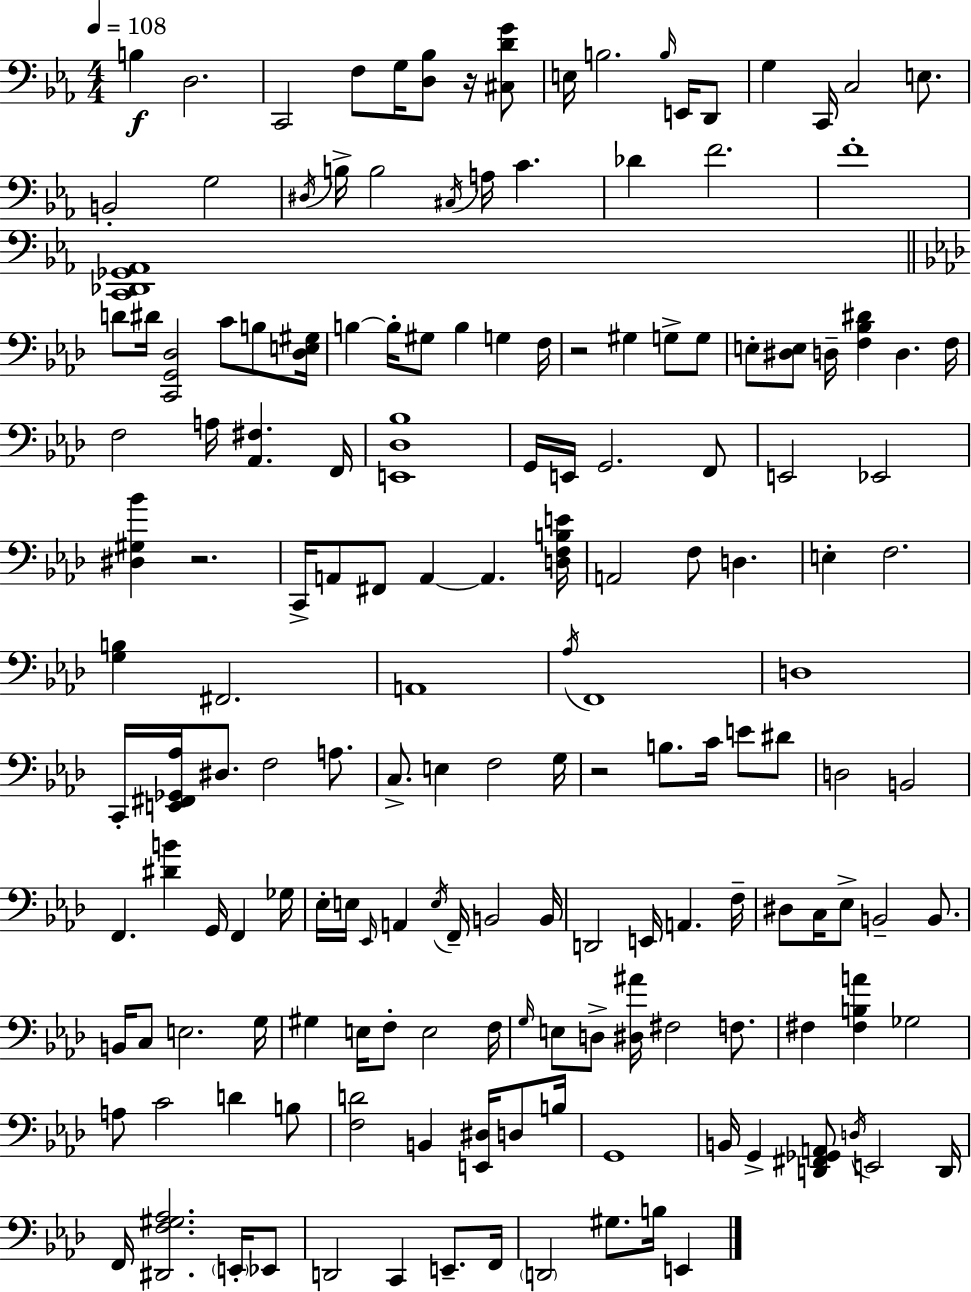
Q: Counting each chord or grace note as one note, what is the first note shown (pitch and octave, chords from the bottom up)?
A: B3